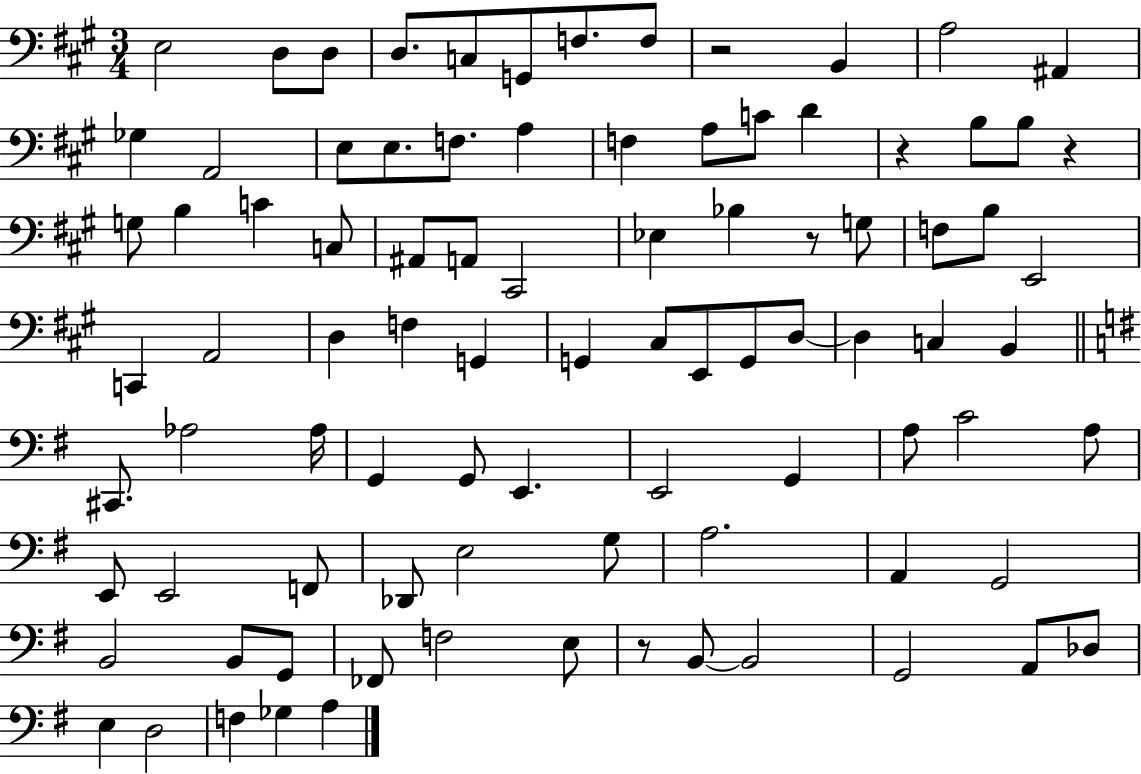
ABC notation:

X:1
T:
M:3/4
L:1/8
K:A clef=bass
E,4 D, D, | D,3/2 =C, =G,, =F,3/2 =F, | z4 B,,2 | A,4 ^A,,2 |
_G,2 A,,4 | E, E,3/2 =F,3/2 A,2 | =F,2 A, =C D2 | z2 B, B, z2 |
=G, B,2 =C2 =C, | ^A,, =A,, C,,4 | _E,2 _B,2 z =G, | =F, B, E,,4 |
=C,,2 A,,4 | D,2 =F,2 =G,,2 | =G,,2 C, E,, =G,, D,- | D,2 =C,2 B,,2 ||
K:G clef=bass
^C,,3/2 _A,4 _A,/2 | G,,2 G,, E,,3 | E,,4 G,,2 | A, C4 A, |
E,, E,,4 =F,, | _D,, E,4 G, | A,6 | A,,2 G,,4 |
B,,4 B,, G,, | _F,, =F,4 E, | z B,,- B,,4 | G,,4 A,, _D, |
E,2 D,4 | =F,2 _G,2 A,2 |]